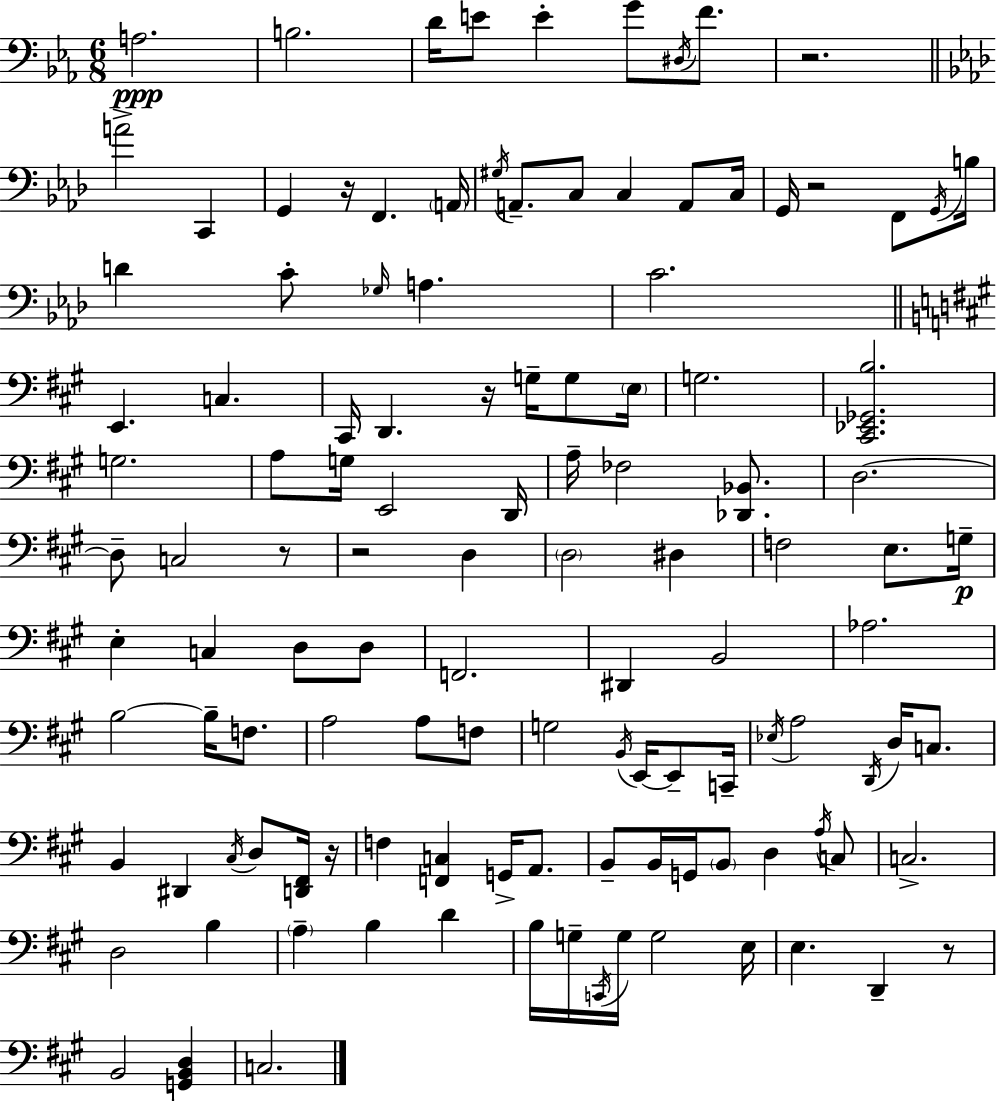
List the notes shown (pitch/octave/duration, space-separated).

A3/h. B3/h. D4/s E4/e E4/q G4/e {D#3/s} F4/e. R/h. A4/h C2/q G2/q R/s F2/q. A2/s {G#3/s} A2/e. C3/e C3/q A2/e C3/s G2/s R/h F2/e {G2/s} B3/s D4/q C4/e {Gb3/s} A3/q. C4/h. E2/q. C3/q. C#2/s D2/q. R/s G3/s G3/e E3/s G3/h. [C#2,Eb2,Gb2,B3]/h. G3/h. A3/e G3/s E2/h D2/s A3/s Fb3/h [Db2,Bb2]/e. D3/h. D3/e C3/h R/e R/h D3/q D3/h D#3/q F3/h E3/e. G3/s E3/q C3/q D3/e D3/e F2/h. D#2/q B2/h Ab3/h. B3/h B3/s F3/e. A3/h A3/e F3/e G3/h {B2/s} E2/s E2/e C2/s {Eb3/s} A3/h {D2/s} D3/s C3/e. B2/q D#2/q {C#3/s} D3/e [D2,F#2]/s R/s F3/q [F2,C3]/q G2/s A2/e. B2/e B2/s G2/s B2/e D3/q {A3/s} C3/e C3/h. D3/h B3/q A3/q B3/q D4/q B3/s G3/s {C2/s} G3/s G3/h E3/s E3/q. D2/q R/e B2/h [G2,B2,D3]/q C3/h.